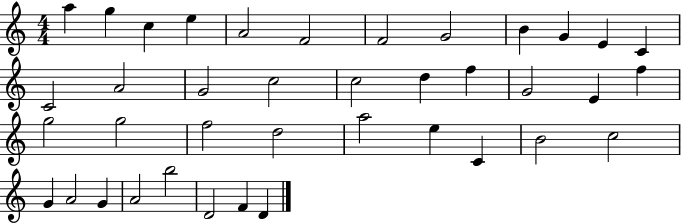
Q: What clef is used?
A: treble